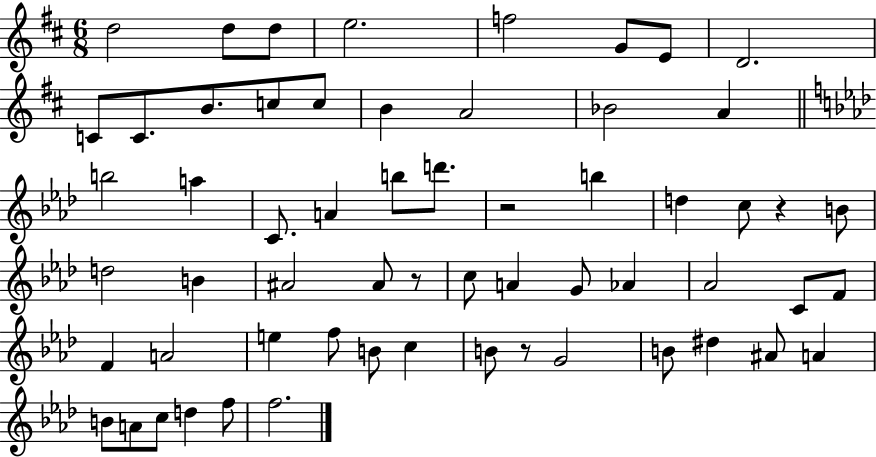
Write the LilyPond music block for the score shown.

{
  \clef treble
  \numericTimeSignature
  \time 6/8
  \key d \major
  d''2 d''8 d''8 | e''2. | f''2 g'8 e'8 | d'2. | \break c'8 c'8. b'8. c''8 c''8 | b'4 a'2 | bes'2 a'4 | \bar "||" \break \key aes \major b''2 a''4 | c'8. a'4 b''8 d'''8. | r2 b''4 | d''4 c''8 r4 b'8 | \break d''2 b'4 | ais'2 ais'8 r8 | c''8 a'4 g'8 aes'4 | aes'2 c'8 f'8 | \break f'4 a'2 | e''4 f''8 b'8 c''4 | b'8 r8 g'2 | b'8 dis''4 ais'8 a'4 | \break b'8 a'8 c''8 d''4 f''8 | f''2. | \bar "|."
}